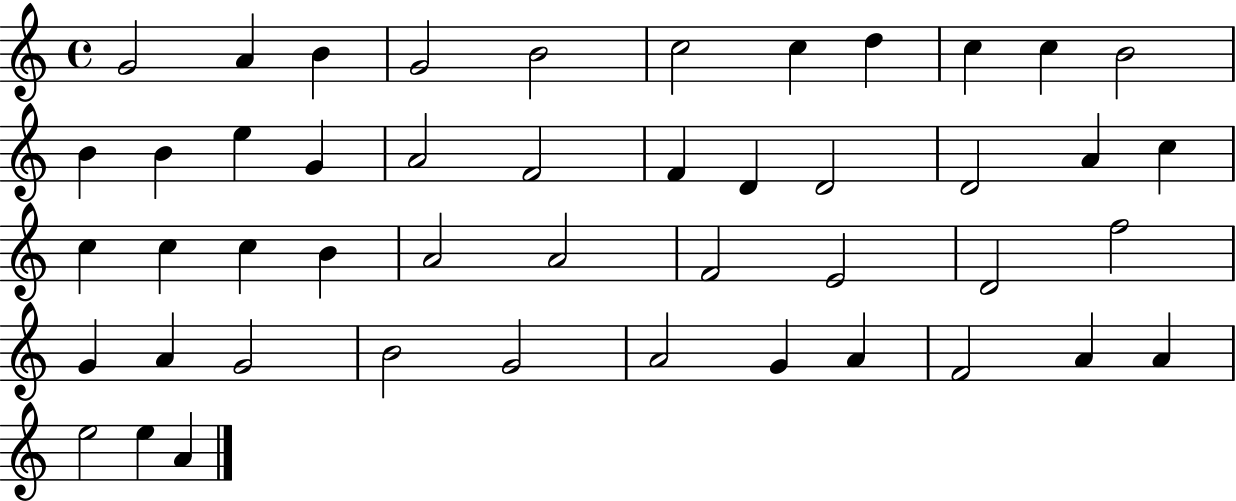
G4/h A4/q B4/q G4/h B4/h C5/h C5/q D5/q C5/q C5/q B4/h B4/q B4/q E5/q G4/q A4/h F4/h F4/q D4/q D4/h D4/h A4/q C5/q C5/q C5/q C5/q B4/q A4/h A4/h F4/h E4/h D4/h F5/h G4/q A4/q G4/h B4/h G4/h A4/h G4/q A4/q F4/h A4/q A4/q E5/h E5/q A4/q